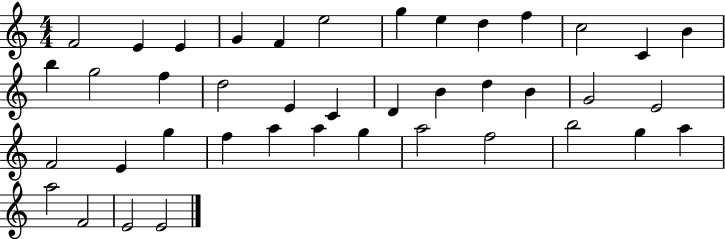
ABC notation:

X:1
T:
M:4/4
L:1/8
K:C
F4 E2 E2 | G2 F2 e4 | g2 e2 d2 f2 | c4 C2 B2 |
b2 g4 f2 | d4 E2 C2 | D2 B2 d2 B2 | G4 E4 |
F4 E2 g2 | f2 a2 a2 g2 | a4 f4 | b4 g2 a2 |
a4 F4 | E4 E4 |]